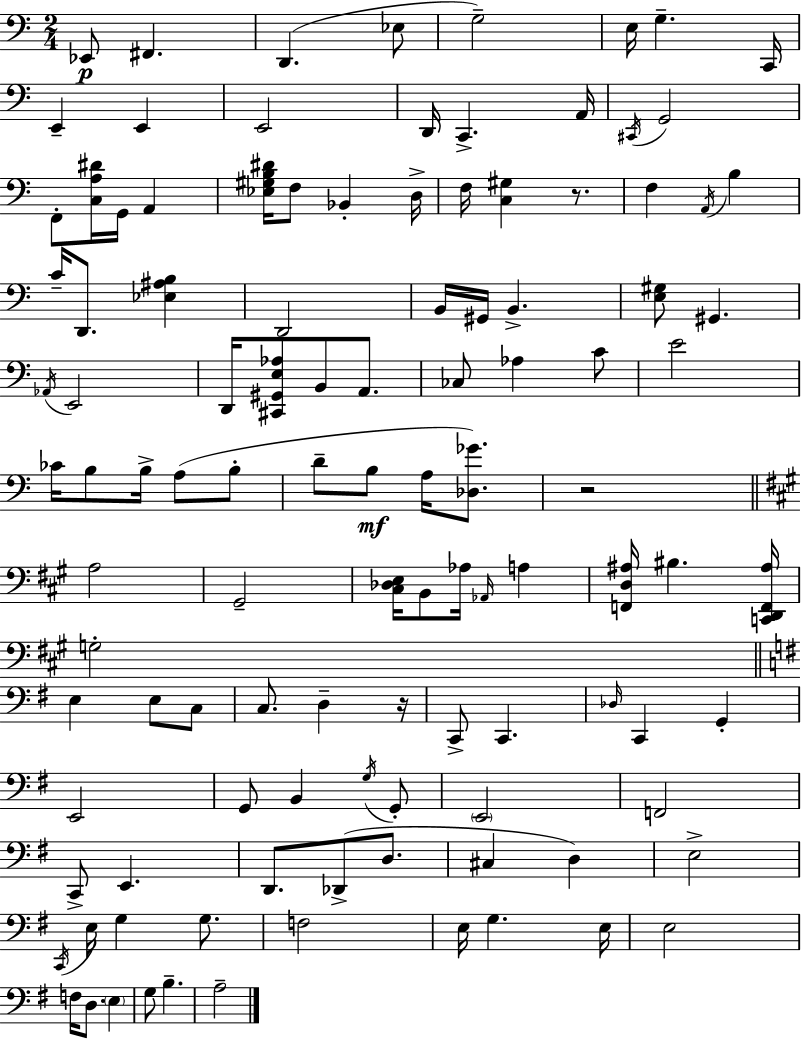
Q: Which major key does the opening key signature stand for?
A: C major